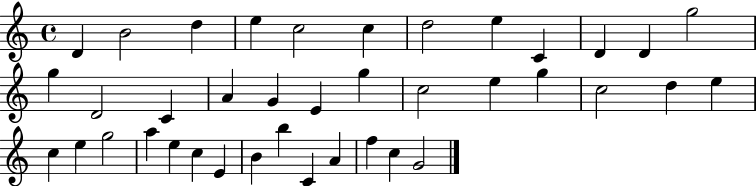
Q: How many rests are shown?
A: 0